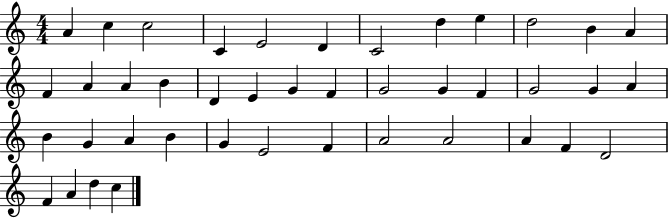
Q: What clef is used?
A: treble